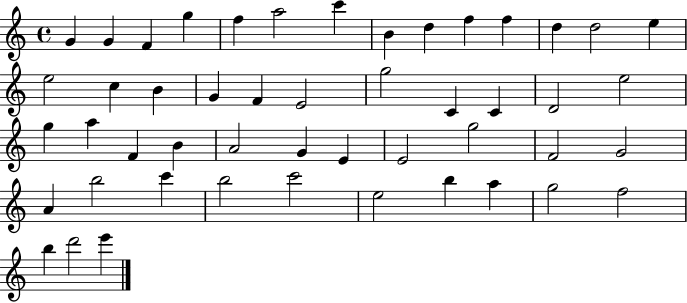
{
  \clef treble
  \time 4/4
  \defaultTimeSignature
  \key c \major
  g'4 g'4 f'4 g''4 | f''4 a''2 c'''4 | b'4 d''4 f''4 f''4 | d''4 d''2 e''4 | \break e''2 c''4 b'4 | g'4 f'4 e'2 | g''2 c'4 c'4 | d'2 e''2 | \break g''4 a''4 f'4 b'4 | a'2 g'4 e'4 | e'2 g''2 | f'2 g'2 | \break a'4 b''2 c'''4 | b''2 c'''2 | e''2 b''4 a''4 | g''2 f''2 | \break b''4 d'''2 e'''4 | \bar "|."
}